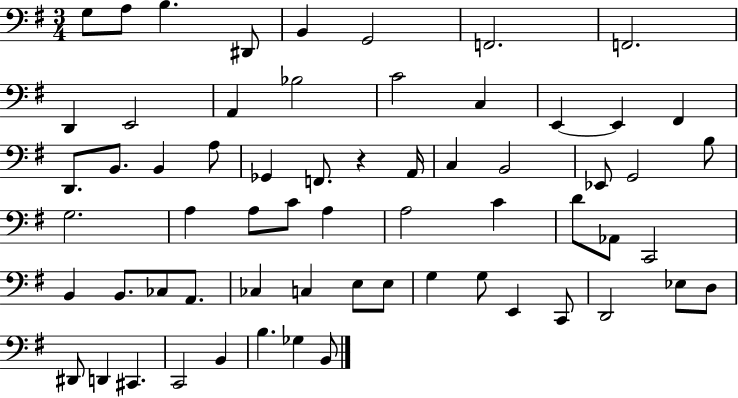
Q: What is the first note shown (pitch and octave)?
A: G3